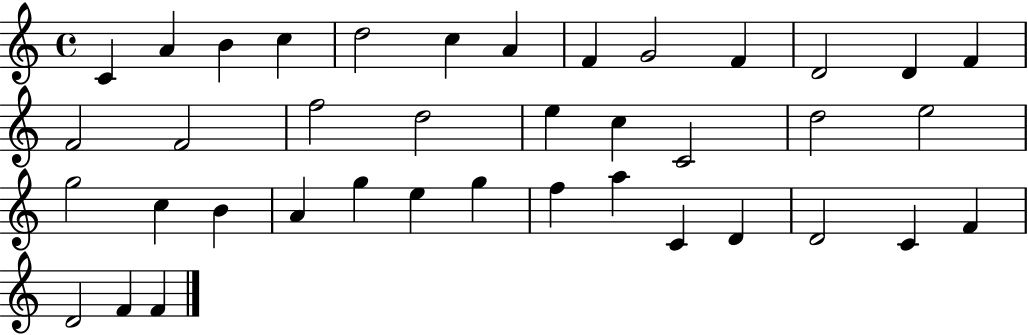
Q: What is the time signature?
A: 4/4